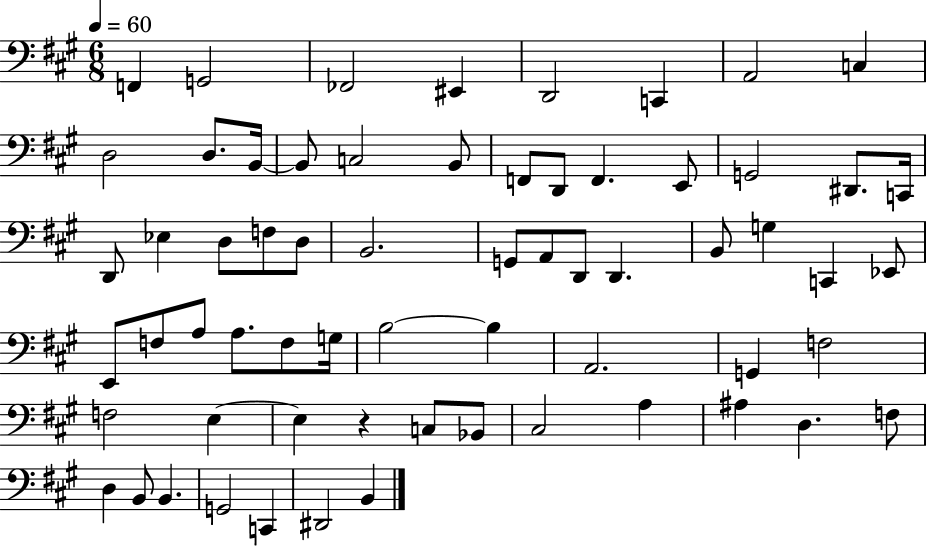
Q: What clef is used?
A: bass